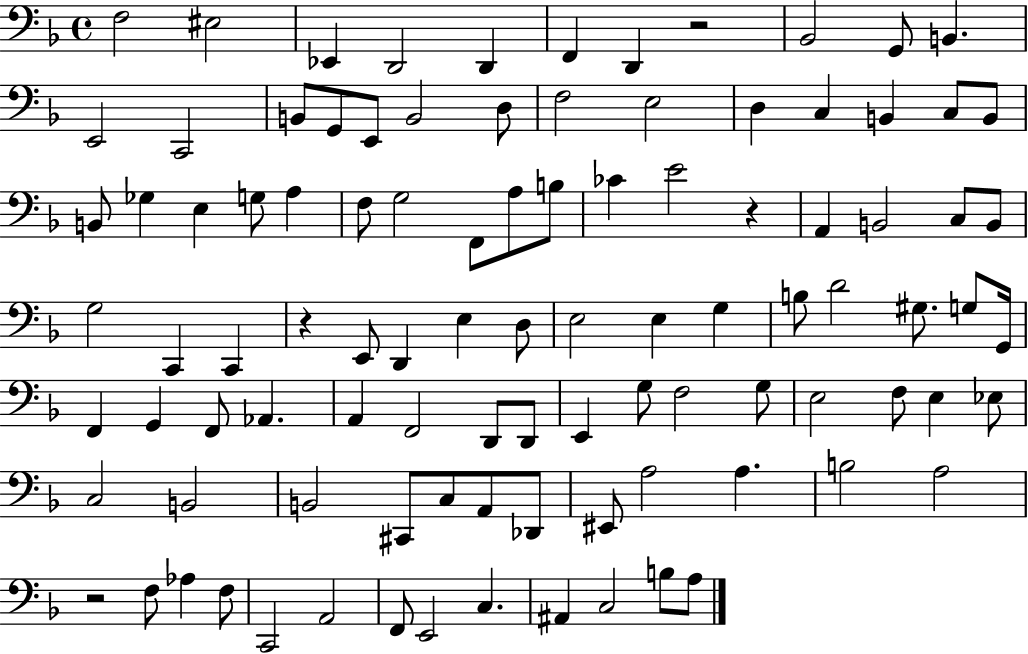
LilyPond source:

{
  \clef bass
  \time 4/4
  \defaultTimeSignature
  \key f \major
  f2 eis2 | ees,4 d,2 d,4 | f,4 d,4 r2 | bes,2 g,8 b,4. | \break e,2 c,2 | b,8 g,8 e,8 b,2 d8 | f2 e2 | d4 c4 b,4 c8 b,8 | \break b,8 ges4 e4 g8 a4 | f8 g2 f,8 a8 b8 | ces'4 e'2 r4 | a,4 b,2 c8 b,8 | \break g2 c,4 c,4 | r4 e,8 d,4 e4 d8 | e2 e4 g4 | b8 d'2 gis8. g8 g,16 | \break f,4 g,4 f,8 aes,4. | a,4 f,2 d,8 d,8 | e,4 g8 f2 g8 | e2 f8 e4 ees8 | \break c2 b,2 | b,2 cis,8 c8 a,8 des,8 | eis,8 a2 a4. | b2 a2 | \break r2 f8 aes4 f8 | c,2 a,2 | f,8 e,2 c4. | ais,4 c2 b8 a8 | \break \bar "|."
}